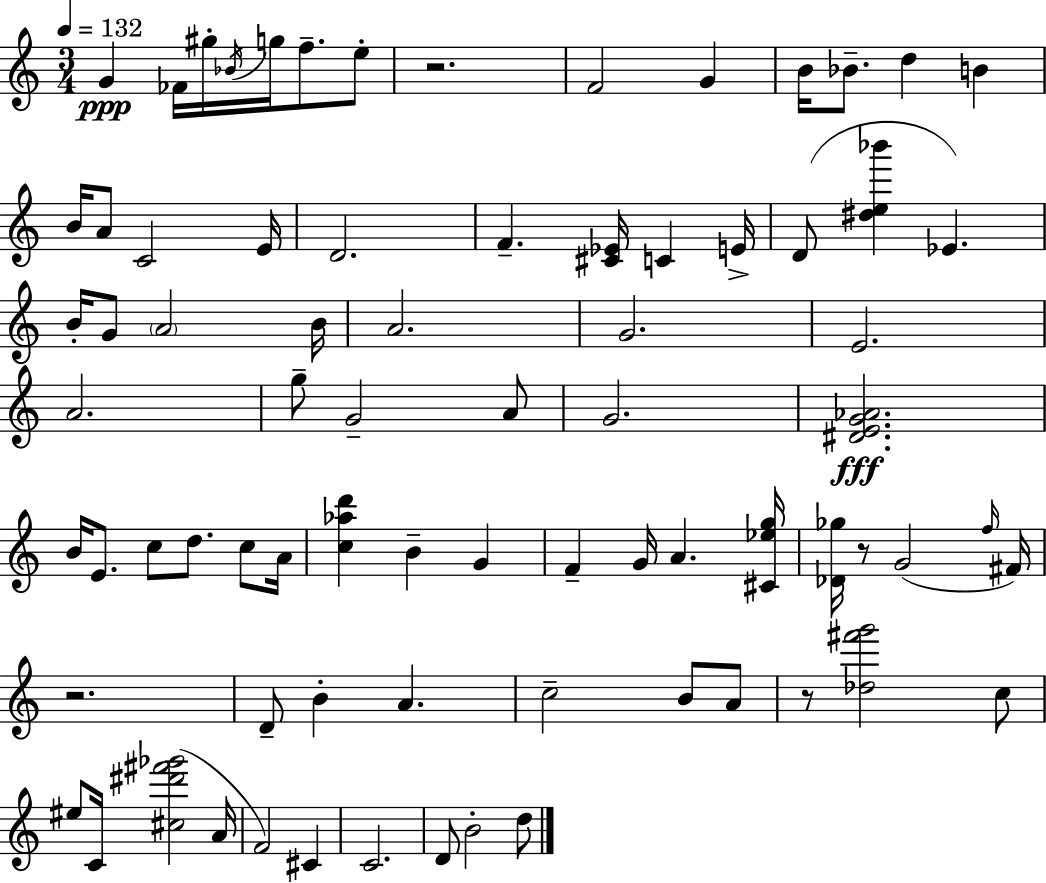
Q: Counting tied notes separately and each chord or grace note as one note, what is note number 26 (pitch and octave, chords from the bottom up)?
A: B4